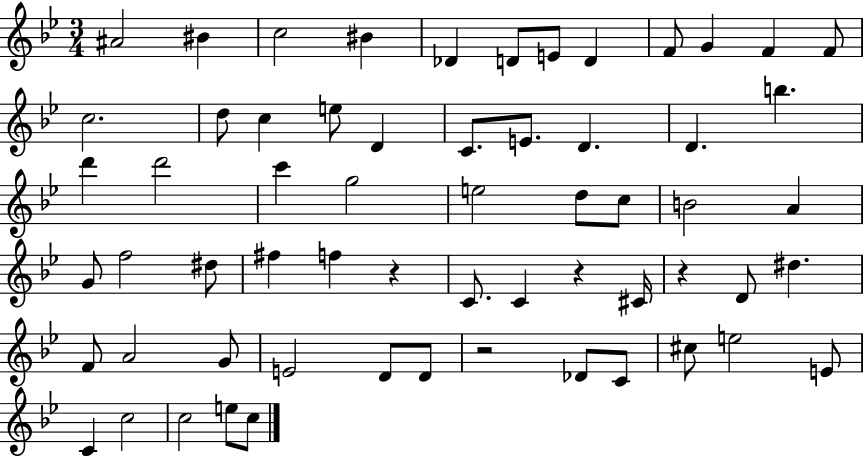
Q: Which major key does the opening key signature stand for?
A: Bb major